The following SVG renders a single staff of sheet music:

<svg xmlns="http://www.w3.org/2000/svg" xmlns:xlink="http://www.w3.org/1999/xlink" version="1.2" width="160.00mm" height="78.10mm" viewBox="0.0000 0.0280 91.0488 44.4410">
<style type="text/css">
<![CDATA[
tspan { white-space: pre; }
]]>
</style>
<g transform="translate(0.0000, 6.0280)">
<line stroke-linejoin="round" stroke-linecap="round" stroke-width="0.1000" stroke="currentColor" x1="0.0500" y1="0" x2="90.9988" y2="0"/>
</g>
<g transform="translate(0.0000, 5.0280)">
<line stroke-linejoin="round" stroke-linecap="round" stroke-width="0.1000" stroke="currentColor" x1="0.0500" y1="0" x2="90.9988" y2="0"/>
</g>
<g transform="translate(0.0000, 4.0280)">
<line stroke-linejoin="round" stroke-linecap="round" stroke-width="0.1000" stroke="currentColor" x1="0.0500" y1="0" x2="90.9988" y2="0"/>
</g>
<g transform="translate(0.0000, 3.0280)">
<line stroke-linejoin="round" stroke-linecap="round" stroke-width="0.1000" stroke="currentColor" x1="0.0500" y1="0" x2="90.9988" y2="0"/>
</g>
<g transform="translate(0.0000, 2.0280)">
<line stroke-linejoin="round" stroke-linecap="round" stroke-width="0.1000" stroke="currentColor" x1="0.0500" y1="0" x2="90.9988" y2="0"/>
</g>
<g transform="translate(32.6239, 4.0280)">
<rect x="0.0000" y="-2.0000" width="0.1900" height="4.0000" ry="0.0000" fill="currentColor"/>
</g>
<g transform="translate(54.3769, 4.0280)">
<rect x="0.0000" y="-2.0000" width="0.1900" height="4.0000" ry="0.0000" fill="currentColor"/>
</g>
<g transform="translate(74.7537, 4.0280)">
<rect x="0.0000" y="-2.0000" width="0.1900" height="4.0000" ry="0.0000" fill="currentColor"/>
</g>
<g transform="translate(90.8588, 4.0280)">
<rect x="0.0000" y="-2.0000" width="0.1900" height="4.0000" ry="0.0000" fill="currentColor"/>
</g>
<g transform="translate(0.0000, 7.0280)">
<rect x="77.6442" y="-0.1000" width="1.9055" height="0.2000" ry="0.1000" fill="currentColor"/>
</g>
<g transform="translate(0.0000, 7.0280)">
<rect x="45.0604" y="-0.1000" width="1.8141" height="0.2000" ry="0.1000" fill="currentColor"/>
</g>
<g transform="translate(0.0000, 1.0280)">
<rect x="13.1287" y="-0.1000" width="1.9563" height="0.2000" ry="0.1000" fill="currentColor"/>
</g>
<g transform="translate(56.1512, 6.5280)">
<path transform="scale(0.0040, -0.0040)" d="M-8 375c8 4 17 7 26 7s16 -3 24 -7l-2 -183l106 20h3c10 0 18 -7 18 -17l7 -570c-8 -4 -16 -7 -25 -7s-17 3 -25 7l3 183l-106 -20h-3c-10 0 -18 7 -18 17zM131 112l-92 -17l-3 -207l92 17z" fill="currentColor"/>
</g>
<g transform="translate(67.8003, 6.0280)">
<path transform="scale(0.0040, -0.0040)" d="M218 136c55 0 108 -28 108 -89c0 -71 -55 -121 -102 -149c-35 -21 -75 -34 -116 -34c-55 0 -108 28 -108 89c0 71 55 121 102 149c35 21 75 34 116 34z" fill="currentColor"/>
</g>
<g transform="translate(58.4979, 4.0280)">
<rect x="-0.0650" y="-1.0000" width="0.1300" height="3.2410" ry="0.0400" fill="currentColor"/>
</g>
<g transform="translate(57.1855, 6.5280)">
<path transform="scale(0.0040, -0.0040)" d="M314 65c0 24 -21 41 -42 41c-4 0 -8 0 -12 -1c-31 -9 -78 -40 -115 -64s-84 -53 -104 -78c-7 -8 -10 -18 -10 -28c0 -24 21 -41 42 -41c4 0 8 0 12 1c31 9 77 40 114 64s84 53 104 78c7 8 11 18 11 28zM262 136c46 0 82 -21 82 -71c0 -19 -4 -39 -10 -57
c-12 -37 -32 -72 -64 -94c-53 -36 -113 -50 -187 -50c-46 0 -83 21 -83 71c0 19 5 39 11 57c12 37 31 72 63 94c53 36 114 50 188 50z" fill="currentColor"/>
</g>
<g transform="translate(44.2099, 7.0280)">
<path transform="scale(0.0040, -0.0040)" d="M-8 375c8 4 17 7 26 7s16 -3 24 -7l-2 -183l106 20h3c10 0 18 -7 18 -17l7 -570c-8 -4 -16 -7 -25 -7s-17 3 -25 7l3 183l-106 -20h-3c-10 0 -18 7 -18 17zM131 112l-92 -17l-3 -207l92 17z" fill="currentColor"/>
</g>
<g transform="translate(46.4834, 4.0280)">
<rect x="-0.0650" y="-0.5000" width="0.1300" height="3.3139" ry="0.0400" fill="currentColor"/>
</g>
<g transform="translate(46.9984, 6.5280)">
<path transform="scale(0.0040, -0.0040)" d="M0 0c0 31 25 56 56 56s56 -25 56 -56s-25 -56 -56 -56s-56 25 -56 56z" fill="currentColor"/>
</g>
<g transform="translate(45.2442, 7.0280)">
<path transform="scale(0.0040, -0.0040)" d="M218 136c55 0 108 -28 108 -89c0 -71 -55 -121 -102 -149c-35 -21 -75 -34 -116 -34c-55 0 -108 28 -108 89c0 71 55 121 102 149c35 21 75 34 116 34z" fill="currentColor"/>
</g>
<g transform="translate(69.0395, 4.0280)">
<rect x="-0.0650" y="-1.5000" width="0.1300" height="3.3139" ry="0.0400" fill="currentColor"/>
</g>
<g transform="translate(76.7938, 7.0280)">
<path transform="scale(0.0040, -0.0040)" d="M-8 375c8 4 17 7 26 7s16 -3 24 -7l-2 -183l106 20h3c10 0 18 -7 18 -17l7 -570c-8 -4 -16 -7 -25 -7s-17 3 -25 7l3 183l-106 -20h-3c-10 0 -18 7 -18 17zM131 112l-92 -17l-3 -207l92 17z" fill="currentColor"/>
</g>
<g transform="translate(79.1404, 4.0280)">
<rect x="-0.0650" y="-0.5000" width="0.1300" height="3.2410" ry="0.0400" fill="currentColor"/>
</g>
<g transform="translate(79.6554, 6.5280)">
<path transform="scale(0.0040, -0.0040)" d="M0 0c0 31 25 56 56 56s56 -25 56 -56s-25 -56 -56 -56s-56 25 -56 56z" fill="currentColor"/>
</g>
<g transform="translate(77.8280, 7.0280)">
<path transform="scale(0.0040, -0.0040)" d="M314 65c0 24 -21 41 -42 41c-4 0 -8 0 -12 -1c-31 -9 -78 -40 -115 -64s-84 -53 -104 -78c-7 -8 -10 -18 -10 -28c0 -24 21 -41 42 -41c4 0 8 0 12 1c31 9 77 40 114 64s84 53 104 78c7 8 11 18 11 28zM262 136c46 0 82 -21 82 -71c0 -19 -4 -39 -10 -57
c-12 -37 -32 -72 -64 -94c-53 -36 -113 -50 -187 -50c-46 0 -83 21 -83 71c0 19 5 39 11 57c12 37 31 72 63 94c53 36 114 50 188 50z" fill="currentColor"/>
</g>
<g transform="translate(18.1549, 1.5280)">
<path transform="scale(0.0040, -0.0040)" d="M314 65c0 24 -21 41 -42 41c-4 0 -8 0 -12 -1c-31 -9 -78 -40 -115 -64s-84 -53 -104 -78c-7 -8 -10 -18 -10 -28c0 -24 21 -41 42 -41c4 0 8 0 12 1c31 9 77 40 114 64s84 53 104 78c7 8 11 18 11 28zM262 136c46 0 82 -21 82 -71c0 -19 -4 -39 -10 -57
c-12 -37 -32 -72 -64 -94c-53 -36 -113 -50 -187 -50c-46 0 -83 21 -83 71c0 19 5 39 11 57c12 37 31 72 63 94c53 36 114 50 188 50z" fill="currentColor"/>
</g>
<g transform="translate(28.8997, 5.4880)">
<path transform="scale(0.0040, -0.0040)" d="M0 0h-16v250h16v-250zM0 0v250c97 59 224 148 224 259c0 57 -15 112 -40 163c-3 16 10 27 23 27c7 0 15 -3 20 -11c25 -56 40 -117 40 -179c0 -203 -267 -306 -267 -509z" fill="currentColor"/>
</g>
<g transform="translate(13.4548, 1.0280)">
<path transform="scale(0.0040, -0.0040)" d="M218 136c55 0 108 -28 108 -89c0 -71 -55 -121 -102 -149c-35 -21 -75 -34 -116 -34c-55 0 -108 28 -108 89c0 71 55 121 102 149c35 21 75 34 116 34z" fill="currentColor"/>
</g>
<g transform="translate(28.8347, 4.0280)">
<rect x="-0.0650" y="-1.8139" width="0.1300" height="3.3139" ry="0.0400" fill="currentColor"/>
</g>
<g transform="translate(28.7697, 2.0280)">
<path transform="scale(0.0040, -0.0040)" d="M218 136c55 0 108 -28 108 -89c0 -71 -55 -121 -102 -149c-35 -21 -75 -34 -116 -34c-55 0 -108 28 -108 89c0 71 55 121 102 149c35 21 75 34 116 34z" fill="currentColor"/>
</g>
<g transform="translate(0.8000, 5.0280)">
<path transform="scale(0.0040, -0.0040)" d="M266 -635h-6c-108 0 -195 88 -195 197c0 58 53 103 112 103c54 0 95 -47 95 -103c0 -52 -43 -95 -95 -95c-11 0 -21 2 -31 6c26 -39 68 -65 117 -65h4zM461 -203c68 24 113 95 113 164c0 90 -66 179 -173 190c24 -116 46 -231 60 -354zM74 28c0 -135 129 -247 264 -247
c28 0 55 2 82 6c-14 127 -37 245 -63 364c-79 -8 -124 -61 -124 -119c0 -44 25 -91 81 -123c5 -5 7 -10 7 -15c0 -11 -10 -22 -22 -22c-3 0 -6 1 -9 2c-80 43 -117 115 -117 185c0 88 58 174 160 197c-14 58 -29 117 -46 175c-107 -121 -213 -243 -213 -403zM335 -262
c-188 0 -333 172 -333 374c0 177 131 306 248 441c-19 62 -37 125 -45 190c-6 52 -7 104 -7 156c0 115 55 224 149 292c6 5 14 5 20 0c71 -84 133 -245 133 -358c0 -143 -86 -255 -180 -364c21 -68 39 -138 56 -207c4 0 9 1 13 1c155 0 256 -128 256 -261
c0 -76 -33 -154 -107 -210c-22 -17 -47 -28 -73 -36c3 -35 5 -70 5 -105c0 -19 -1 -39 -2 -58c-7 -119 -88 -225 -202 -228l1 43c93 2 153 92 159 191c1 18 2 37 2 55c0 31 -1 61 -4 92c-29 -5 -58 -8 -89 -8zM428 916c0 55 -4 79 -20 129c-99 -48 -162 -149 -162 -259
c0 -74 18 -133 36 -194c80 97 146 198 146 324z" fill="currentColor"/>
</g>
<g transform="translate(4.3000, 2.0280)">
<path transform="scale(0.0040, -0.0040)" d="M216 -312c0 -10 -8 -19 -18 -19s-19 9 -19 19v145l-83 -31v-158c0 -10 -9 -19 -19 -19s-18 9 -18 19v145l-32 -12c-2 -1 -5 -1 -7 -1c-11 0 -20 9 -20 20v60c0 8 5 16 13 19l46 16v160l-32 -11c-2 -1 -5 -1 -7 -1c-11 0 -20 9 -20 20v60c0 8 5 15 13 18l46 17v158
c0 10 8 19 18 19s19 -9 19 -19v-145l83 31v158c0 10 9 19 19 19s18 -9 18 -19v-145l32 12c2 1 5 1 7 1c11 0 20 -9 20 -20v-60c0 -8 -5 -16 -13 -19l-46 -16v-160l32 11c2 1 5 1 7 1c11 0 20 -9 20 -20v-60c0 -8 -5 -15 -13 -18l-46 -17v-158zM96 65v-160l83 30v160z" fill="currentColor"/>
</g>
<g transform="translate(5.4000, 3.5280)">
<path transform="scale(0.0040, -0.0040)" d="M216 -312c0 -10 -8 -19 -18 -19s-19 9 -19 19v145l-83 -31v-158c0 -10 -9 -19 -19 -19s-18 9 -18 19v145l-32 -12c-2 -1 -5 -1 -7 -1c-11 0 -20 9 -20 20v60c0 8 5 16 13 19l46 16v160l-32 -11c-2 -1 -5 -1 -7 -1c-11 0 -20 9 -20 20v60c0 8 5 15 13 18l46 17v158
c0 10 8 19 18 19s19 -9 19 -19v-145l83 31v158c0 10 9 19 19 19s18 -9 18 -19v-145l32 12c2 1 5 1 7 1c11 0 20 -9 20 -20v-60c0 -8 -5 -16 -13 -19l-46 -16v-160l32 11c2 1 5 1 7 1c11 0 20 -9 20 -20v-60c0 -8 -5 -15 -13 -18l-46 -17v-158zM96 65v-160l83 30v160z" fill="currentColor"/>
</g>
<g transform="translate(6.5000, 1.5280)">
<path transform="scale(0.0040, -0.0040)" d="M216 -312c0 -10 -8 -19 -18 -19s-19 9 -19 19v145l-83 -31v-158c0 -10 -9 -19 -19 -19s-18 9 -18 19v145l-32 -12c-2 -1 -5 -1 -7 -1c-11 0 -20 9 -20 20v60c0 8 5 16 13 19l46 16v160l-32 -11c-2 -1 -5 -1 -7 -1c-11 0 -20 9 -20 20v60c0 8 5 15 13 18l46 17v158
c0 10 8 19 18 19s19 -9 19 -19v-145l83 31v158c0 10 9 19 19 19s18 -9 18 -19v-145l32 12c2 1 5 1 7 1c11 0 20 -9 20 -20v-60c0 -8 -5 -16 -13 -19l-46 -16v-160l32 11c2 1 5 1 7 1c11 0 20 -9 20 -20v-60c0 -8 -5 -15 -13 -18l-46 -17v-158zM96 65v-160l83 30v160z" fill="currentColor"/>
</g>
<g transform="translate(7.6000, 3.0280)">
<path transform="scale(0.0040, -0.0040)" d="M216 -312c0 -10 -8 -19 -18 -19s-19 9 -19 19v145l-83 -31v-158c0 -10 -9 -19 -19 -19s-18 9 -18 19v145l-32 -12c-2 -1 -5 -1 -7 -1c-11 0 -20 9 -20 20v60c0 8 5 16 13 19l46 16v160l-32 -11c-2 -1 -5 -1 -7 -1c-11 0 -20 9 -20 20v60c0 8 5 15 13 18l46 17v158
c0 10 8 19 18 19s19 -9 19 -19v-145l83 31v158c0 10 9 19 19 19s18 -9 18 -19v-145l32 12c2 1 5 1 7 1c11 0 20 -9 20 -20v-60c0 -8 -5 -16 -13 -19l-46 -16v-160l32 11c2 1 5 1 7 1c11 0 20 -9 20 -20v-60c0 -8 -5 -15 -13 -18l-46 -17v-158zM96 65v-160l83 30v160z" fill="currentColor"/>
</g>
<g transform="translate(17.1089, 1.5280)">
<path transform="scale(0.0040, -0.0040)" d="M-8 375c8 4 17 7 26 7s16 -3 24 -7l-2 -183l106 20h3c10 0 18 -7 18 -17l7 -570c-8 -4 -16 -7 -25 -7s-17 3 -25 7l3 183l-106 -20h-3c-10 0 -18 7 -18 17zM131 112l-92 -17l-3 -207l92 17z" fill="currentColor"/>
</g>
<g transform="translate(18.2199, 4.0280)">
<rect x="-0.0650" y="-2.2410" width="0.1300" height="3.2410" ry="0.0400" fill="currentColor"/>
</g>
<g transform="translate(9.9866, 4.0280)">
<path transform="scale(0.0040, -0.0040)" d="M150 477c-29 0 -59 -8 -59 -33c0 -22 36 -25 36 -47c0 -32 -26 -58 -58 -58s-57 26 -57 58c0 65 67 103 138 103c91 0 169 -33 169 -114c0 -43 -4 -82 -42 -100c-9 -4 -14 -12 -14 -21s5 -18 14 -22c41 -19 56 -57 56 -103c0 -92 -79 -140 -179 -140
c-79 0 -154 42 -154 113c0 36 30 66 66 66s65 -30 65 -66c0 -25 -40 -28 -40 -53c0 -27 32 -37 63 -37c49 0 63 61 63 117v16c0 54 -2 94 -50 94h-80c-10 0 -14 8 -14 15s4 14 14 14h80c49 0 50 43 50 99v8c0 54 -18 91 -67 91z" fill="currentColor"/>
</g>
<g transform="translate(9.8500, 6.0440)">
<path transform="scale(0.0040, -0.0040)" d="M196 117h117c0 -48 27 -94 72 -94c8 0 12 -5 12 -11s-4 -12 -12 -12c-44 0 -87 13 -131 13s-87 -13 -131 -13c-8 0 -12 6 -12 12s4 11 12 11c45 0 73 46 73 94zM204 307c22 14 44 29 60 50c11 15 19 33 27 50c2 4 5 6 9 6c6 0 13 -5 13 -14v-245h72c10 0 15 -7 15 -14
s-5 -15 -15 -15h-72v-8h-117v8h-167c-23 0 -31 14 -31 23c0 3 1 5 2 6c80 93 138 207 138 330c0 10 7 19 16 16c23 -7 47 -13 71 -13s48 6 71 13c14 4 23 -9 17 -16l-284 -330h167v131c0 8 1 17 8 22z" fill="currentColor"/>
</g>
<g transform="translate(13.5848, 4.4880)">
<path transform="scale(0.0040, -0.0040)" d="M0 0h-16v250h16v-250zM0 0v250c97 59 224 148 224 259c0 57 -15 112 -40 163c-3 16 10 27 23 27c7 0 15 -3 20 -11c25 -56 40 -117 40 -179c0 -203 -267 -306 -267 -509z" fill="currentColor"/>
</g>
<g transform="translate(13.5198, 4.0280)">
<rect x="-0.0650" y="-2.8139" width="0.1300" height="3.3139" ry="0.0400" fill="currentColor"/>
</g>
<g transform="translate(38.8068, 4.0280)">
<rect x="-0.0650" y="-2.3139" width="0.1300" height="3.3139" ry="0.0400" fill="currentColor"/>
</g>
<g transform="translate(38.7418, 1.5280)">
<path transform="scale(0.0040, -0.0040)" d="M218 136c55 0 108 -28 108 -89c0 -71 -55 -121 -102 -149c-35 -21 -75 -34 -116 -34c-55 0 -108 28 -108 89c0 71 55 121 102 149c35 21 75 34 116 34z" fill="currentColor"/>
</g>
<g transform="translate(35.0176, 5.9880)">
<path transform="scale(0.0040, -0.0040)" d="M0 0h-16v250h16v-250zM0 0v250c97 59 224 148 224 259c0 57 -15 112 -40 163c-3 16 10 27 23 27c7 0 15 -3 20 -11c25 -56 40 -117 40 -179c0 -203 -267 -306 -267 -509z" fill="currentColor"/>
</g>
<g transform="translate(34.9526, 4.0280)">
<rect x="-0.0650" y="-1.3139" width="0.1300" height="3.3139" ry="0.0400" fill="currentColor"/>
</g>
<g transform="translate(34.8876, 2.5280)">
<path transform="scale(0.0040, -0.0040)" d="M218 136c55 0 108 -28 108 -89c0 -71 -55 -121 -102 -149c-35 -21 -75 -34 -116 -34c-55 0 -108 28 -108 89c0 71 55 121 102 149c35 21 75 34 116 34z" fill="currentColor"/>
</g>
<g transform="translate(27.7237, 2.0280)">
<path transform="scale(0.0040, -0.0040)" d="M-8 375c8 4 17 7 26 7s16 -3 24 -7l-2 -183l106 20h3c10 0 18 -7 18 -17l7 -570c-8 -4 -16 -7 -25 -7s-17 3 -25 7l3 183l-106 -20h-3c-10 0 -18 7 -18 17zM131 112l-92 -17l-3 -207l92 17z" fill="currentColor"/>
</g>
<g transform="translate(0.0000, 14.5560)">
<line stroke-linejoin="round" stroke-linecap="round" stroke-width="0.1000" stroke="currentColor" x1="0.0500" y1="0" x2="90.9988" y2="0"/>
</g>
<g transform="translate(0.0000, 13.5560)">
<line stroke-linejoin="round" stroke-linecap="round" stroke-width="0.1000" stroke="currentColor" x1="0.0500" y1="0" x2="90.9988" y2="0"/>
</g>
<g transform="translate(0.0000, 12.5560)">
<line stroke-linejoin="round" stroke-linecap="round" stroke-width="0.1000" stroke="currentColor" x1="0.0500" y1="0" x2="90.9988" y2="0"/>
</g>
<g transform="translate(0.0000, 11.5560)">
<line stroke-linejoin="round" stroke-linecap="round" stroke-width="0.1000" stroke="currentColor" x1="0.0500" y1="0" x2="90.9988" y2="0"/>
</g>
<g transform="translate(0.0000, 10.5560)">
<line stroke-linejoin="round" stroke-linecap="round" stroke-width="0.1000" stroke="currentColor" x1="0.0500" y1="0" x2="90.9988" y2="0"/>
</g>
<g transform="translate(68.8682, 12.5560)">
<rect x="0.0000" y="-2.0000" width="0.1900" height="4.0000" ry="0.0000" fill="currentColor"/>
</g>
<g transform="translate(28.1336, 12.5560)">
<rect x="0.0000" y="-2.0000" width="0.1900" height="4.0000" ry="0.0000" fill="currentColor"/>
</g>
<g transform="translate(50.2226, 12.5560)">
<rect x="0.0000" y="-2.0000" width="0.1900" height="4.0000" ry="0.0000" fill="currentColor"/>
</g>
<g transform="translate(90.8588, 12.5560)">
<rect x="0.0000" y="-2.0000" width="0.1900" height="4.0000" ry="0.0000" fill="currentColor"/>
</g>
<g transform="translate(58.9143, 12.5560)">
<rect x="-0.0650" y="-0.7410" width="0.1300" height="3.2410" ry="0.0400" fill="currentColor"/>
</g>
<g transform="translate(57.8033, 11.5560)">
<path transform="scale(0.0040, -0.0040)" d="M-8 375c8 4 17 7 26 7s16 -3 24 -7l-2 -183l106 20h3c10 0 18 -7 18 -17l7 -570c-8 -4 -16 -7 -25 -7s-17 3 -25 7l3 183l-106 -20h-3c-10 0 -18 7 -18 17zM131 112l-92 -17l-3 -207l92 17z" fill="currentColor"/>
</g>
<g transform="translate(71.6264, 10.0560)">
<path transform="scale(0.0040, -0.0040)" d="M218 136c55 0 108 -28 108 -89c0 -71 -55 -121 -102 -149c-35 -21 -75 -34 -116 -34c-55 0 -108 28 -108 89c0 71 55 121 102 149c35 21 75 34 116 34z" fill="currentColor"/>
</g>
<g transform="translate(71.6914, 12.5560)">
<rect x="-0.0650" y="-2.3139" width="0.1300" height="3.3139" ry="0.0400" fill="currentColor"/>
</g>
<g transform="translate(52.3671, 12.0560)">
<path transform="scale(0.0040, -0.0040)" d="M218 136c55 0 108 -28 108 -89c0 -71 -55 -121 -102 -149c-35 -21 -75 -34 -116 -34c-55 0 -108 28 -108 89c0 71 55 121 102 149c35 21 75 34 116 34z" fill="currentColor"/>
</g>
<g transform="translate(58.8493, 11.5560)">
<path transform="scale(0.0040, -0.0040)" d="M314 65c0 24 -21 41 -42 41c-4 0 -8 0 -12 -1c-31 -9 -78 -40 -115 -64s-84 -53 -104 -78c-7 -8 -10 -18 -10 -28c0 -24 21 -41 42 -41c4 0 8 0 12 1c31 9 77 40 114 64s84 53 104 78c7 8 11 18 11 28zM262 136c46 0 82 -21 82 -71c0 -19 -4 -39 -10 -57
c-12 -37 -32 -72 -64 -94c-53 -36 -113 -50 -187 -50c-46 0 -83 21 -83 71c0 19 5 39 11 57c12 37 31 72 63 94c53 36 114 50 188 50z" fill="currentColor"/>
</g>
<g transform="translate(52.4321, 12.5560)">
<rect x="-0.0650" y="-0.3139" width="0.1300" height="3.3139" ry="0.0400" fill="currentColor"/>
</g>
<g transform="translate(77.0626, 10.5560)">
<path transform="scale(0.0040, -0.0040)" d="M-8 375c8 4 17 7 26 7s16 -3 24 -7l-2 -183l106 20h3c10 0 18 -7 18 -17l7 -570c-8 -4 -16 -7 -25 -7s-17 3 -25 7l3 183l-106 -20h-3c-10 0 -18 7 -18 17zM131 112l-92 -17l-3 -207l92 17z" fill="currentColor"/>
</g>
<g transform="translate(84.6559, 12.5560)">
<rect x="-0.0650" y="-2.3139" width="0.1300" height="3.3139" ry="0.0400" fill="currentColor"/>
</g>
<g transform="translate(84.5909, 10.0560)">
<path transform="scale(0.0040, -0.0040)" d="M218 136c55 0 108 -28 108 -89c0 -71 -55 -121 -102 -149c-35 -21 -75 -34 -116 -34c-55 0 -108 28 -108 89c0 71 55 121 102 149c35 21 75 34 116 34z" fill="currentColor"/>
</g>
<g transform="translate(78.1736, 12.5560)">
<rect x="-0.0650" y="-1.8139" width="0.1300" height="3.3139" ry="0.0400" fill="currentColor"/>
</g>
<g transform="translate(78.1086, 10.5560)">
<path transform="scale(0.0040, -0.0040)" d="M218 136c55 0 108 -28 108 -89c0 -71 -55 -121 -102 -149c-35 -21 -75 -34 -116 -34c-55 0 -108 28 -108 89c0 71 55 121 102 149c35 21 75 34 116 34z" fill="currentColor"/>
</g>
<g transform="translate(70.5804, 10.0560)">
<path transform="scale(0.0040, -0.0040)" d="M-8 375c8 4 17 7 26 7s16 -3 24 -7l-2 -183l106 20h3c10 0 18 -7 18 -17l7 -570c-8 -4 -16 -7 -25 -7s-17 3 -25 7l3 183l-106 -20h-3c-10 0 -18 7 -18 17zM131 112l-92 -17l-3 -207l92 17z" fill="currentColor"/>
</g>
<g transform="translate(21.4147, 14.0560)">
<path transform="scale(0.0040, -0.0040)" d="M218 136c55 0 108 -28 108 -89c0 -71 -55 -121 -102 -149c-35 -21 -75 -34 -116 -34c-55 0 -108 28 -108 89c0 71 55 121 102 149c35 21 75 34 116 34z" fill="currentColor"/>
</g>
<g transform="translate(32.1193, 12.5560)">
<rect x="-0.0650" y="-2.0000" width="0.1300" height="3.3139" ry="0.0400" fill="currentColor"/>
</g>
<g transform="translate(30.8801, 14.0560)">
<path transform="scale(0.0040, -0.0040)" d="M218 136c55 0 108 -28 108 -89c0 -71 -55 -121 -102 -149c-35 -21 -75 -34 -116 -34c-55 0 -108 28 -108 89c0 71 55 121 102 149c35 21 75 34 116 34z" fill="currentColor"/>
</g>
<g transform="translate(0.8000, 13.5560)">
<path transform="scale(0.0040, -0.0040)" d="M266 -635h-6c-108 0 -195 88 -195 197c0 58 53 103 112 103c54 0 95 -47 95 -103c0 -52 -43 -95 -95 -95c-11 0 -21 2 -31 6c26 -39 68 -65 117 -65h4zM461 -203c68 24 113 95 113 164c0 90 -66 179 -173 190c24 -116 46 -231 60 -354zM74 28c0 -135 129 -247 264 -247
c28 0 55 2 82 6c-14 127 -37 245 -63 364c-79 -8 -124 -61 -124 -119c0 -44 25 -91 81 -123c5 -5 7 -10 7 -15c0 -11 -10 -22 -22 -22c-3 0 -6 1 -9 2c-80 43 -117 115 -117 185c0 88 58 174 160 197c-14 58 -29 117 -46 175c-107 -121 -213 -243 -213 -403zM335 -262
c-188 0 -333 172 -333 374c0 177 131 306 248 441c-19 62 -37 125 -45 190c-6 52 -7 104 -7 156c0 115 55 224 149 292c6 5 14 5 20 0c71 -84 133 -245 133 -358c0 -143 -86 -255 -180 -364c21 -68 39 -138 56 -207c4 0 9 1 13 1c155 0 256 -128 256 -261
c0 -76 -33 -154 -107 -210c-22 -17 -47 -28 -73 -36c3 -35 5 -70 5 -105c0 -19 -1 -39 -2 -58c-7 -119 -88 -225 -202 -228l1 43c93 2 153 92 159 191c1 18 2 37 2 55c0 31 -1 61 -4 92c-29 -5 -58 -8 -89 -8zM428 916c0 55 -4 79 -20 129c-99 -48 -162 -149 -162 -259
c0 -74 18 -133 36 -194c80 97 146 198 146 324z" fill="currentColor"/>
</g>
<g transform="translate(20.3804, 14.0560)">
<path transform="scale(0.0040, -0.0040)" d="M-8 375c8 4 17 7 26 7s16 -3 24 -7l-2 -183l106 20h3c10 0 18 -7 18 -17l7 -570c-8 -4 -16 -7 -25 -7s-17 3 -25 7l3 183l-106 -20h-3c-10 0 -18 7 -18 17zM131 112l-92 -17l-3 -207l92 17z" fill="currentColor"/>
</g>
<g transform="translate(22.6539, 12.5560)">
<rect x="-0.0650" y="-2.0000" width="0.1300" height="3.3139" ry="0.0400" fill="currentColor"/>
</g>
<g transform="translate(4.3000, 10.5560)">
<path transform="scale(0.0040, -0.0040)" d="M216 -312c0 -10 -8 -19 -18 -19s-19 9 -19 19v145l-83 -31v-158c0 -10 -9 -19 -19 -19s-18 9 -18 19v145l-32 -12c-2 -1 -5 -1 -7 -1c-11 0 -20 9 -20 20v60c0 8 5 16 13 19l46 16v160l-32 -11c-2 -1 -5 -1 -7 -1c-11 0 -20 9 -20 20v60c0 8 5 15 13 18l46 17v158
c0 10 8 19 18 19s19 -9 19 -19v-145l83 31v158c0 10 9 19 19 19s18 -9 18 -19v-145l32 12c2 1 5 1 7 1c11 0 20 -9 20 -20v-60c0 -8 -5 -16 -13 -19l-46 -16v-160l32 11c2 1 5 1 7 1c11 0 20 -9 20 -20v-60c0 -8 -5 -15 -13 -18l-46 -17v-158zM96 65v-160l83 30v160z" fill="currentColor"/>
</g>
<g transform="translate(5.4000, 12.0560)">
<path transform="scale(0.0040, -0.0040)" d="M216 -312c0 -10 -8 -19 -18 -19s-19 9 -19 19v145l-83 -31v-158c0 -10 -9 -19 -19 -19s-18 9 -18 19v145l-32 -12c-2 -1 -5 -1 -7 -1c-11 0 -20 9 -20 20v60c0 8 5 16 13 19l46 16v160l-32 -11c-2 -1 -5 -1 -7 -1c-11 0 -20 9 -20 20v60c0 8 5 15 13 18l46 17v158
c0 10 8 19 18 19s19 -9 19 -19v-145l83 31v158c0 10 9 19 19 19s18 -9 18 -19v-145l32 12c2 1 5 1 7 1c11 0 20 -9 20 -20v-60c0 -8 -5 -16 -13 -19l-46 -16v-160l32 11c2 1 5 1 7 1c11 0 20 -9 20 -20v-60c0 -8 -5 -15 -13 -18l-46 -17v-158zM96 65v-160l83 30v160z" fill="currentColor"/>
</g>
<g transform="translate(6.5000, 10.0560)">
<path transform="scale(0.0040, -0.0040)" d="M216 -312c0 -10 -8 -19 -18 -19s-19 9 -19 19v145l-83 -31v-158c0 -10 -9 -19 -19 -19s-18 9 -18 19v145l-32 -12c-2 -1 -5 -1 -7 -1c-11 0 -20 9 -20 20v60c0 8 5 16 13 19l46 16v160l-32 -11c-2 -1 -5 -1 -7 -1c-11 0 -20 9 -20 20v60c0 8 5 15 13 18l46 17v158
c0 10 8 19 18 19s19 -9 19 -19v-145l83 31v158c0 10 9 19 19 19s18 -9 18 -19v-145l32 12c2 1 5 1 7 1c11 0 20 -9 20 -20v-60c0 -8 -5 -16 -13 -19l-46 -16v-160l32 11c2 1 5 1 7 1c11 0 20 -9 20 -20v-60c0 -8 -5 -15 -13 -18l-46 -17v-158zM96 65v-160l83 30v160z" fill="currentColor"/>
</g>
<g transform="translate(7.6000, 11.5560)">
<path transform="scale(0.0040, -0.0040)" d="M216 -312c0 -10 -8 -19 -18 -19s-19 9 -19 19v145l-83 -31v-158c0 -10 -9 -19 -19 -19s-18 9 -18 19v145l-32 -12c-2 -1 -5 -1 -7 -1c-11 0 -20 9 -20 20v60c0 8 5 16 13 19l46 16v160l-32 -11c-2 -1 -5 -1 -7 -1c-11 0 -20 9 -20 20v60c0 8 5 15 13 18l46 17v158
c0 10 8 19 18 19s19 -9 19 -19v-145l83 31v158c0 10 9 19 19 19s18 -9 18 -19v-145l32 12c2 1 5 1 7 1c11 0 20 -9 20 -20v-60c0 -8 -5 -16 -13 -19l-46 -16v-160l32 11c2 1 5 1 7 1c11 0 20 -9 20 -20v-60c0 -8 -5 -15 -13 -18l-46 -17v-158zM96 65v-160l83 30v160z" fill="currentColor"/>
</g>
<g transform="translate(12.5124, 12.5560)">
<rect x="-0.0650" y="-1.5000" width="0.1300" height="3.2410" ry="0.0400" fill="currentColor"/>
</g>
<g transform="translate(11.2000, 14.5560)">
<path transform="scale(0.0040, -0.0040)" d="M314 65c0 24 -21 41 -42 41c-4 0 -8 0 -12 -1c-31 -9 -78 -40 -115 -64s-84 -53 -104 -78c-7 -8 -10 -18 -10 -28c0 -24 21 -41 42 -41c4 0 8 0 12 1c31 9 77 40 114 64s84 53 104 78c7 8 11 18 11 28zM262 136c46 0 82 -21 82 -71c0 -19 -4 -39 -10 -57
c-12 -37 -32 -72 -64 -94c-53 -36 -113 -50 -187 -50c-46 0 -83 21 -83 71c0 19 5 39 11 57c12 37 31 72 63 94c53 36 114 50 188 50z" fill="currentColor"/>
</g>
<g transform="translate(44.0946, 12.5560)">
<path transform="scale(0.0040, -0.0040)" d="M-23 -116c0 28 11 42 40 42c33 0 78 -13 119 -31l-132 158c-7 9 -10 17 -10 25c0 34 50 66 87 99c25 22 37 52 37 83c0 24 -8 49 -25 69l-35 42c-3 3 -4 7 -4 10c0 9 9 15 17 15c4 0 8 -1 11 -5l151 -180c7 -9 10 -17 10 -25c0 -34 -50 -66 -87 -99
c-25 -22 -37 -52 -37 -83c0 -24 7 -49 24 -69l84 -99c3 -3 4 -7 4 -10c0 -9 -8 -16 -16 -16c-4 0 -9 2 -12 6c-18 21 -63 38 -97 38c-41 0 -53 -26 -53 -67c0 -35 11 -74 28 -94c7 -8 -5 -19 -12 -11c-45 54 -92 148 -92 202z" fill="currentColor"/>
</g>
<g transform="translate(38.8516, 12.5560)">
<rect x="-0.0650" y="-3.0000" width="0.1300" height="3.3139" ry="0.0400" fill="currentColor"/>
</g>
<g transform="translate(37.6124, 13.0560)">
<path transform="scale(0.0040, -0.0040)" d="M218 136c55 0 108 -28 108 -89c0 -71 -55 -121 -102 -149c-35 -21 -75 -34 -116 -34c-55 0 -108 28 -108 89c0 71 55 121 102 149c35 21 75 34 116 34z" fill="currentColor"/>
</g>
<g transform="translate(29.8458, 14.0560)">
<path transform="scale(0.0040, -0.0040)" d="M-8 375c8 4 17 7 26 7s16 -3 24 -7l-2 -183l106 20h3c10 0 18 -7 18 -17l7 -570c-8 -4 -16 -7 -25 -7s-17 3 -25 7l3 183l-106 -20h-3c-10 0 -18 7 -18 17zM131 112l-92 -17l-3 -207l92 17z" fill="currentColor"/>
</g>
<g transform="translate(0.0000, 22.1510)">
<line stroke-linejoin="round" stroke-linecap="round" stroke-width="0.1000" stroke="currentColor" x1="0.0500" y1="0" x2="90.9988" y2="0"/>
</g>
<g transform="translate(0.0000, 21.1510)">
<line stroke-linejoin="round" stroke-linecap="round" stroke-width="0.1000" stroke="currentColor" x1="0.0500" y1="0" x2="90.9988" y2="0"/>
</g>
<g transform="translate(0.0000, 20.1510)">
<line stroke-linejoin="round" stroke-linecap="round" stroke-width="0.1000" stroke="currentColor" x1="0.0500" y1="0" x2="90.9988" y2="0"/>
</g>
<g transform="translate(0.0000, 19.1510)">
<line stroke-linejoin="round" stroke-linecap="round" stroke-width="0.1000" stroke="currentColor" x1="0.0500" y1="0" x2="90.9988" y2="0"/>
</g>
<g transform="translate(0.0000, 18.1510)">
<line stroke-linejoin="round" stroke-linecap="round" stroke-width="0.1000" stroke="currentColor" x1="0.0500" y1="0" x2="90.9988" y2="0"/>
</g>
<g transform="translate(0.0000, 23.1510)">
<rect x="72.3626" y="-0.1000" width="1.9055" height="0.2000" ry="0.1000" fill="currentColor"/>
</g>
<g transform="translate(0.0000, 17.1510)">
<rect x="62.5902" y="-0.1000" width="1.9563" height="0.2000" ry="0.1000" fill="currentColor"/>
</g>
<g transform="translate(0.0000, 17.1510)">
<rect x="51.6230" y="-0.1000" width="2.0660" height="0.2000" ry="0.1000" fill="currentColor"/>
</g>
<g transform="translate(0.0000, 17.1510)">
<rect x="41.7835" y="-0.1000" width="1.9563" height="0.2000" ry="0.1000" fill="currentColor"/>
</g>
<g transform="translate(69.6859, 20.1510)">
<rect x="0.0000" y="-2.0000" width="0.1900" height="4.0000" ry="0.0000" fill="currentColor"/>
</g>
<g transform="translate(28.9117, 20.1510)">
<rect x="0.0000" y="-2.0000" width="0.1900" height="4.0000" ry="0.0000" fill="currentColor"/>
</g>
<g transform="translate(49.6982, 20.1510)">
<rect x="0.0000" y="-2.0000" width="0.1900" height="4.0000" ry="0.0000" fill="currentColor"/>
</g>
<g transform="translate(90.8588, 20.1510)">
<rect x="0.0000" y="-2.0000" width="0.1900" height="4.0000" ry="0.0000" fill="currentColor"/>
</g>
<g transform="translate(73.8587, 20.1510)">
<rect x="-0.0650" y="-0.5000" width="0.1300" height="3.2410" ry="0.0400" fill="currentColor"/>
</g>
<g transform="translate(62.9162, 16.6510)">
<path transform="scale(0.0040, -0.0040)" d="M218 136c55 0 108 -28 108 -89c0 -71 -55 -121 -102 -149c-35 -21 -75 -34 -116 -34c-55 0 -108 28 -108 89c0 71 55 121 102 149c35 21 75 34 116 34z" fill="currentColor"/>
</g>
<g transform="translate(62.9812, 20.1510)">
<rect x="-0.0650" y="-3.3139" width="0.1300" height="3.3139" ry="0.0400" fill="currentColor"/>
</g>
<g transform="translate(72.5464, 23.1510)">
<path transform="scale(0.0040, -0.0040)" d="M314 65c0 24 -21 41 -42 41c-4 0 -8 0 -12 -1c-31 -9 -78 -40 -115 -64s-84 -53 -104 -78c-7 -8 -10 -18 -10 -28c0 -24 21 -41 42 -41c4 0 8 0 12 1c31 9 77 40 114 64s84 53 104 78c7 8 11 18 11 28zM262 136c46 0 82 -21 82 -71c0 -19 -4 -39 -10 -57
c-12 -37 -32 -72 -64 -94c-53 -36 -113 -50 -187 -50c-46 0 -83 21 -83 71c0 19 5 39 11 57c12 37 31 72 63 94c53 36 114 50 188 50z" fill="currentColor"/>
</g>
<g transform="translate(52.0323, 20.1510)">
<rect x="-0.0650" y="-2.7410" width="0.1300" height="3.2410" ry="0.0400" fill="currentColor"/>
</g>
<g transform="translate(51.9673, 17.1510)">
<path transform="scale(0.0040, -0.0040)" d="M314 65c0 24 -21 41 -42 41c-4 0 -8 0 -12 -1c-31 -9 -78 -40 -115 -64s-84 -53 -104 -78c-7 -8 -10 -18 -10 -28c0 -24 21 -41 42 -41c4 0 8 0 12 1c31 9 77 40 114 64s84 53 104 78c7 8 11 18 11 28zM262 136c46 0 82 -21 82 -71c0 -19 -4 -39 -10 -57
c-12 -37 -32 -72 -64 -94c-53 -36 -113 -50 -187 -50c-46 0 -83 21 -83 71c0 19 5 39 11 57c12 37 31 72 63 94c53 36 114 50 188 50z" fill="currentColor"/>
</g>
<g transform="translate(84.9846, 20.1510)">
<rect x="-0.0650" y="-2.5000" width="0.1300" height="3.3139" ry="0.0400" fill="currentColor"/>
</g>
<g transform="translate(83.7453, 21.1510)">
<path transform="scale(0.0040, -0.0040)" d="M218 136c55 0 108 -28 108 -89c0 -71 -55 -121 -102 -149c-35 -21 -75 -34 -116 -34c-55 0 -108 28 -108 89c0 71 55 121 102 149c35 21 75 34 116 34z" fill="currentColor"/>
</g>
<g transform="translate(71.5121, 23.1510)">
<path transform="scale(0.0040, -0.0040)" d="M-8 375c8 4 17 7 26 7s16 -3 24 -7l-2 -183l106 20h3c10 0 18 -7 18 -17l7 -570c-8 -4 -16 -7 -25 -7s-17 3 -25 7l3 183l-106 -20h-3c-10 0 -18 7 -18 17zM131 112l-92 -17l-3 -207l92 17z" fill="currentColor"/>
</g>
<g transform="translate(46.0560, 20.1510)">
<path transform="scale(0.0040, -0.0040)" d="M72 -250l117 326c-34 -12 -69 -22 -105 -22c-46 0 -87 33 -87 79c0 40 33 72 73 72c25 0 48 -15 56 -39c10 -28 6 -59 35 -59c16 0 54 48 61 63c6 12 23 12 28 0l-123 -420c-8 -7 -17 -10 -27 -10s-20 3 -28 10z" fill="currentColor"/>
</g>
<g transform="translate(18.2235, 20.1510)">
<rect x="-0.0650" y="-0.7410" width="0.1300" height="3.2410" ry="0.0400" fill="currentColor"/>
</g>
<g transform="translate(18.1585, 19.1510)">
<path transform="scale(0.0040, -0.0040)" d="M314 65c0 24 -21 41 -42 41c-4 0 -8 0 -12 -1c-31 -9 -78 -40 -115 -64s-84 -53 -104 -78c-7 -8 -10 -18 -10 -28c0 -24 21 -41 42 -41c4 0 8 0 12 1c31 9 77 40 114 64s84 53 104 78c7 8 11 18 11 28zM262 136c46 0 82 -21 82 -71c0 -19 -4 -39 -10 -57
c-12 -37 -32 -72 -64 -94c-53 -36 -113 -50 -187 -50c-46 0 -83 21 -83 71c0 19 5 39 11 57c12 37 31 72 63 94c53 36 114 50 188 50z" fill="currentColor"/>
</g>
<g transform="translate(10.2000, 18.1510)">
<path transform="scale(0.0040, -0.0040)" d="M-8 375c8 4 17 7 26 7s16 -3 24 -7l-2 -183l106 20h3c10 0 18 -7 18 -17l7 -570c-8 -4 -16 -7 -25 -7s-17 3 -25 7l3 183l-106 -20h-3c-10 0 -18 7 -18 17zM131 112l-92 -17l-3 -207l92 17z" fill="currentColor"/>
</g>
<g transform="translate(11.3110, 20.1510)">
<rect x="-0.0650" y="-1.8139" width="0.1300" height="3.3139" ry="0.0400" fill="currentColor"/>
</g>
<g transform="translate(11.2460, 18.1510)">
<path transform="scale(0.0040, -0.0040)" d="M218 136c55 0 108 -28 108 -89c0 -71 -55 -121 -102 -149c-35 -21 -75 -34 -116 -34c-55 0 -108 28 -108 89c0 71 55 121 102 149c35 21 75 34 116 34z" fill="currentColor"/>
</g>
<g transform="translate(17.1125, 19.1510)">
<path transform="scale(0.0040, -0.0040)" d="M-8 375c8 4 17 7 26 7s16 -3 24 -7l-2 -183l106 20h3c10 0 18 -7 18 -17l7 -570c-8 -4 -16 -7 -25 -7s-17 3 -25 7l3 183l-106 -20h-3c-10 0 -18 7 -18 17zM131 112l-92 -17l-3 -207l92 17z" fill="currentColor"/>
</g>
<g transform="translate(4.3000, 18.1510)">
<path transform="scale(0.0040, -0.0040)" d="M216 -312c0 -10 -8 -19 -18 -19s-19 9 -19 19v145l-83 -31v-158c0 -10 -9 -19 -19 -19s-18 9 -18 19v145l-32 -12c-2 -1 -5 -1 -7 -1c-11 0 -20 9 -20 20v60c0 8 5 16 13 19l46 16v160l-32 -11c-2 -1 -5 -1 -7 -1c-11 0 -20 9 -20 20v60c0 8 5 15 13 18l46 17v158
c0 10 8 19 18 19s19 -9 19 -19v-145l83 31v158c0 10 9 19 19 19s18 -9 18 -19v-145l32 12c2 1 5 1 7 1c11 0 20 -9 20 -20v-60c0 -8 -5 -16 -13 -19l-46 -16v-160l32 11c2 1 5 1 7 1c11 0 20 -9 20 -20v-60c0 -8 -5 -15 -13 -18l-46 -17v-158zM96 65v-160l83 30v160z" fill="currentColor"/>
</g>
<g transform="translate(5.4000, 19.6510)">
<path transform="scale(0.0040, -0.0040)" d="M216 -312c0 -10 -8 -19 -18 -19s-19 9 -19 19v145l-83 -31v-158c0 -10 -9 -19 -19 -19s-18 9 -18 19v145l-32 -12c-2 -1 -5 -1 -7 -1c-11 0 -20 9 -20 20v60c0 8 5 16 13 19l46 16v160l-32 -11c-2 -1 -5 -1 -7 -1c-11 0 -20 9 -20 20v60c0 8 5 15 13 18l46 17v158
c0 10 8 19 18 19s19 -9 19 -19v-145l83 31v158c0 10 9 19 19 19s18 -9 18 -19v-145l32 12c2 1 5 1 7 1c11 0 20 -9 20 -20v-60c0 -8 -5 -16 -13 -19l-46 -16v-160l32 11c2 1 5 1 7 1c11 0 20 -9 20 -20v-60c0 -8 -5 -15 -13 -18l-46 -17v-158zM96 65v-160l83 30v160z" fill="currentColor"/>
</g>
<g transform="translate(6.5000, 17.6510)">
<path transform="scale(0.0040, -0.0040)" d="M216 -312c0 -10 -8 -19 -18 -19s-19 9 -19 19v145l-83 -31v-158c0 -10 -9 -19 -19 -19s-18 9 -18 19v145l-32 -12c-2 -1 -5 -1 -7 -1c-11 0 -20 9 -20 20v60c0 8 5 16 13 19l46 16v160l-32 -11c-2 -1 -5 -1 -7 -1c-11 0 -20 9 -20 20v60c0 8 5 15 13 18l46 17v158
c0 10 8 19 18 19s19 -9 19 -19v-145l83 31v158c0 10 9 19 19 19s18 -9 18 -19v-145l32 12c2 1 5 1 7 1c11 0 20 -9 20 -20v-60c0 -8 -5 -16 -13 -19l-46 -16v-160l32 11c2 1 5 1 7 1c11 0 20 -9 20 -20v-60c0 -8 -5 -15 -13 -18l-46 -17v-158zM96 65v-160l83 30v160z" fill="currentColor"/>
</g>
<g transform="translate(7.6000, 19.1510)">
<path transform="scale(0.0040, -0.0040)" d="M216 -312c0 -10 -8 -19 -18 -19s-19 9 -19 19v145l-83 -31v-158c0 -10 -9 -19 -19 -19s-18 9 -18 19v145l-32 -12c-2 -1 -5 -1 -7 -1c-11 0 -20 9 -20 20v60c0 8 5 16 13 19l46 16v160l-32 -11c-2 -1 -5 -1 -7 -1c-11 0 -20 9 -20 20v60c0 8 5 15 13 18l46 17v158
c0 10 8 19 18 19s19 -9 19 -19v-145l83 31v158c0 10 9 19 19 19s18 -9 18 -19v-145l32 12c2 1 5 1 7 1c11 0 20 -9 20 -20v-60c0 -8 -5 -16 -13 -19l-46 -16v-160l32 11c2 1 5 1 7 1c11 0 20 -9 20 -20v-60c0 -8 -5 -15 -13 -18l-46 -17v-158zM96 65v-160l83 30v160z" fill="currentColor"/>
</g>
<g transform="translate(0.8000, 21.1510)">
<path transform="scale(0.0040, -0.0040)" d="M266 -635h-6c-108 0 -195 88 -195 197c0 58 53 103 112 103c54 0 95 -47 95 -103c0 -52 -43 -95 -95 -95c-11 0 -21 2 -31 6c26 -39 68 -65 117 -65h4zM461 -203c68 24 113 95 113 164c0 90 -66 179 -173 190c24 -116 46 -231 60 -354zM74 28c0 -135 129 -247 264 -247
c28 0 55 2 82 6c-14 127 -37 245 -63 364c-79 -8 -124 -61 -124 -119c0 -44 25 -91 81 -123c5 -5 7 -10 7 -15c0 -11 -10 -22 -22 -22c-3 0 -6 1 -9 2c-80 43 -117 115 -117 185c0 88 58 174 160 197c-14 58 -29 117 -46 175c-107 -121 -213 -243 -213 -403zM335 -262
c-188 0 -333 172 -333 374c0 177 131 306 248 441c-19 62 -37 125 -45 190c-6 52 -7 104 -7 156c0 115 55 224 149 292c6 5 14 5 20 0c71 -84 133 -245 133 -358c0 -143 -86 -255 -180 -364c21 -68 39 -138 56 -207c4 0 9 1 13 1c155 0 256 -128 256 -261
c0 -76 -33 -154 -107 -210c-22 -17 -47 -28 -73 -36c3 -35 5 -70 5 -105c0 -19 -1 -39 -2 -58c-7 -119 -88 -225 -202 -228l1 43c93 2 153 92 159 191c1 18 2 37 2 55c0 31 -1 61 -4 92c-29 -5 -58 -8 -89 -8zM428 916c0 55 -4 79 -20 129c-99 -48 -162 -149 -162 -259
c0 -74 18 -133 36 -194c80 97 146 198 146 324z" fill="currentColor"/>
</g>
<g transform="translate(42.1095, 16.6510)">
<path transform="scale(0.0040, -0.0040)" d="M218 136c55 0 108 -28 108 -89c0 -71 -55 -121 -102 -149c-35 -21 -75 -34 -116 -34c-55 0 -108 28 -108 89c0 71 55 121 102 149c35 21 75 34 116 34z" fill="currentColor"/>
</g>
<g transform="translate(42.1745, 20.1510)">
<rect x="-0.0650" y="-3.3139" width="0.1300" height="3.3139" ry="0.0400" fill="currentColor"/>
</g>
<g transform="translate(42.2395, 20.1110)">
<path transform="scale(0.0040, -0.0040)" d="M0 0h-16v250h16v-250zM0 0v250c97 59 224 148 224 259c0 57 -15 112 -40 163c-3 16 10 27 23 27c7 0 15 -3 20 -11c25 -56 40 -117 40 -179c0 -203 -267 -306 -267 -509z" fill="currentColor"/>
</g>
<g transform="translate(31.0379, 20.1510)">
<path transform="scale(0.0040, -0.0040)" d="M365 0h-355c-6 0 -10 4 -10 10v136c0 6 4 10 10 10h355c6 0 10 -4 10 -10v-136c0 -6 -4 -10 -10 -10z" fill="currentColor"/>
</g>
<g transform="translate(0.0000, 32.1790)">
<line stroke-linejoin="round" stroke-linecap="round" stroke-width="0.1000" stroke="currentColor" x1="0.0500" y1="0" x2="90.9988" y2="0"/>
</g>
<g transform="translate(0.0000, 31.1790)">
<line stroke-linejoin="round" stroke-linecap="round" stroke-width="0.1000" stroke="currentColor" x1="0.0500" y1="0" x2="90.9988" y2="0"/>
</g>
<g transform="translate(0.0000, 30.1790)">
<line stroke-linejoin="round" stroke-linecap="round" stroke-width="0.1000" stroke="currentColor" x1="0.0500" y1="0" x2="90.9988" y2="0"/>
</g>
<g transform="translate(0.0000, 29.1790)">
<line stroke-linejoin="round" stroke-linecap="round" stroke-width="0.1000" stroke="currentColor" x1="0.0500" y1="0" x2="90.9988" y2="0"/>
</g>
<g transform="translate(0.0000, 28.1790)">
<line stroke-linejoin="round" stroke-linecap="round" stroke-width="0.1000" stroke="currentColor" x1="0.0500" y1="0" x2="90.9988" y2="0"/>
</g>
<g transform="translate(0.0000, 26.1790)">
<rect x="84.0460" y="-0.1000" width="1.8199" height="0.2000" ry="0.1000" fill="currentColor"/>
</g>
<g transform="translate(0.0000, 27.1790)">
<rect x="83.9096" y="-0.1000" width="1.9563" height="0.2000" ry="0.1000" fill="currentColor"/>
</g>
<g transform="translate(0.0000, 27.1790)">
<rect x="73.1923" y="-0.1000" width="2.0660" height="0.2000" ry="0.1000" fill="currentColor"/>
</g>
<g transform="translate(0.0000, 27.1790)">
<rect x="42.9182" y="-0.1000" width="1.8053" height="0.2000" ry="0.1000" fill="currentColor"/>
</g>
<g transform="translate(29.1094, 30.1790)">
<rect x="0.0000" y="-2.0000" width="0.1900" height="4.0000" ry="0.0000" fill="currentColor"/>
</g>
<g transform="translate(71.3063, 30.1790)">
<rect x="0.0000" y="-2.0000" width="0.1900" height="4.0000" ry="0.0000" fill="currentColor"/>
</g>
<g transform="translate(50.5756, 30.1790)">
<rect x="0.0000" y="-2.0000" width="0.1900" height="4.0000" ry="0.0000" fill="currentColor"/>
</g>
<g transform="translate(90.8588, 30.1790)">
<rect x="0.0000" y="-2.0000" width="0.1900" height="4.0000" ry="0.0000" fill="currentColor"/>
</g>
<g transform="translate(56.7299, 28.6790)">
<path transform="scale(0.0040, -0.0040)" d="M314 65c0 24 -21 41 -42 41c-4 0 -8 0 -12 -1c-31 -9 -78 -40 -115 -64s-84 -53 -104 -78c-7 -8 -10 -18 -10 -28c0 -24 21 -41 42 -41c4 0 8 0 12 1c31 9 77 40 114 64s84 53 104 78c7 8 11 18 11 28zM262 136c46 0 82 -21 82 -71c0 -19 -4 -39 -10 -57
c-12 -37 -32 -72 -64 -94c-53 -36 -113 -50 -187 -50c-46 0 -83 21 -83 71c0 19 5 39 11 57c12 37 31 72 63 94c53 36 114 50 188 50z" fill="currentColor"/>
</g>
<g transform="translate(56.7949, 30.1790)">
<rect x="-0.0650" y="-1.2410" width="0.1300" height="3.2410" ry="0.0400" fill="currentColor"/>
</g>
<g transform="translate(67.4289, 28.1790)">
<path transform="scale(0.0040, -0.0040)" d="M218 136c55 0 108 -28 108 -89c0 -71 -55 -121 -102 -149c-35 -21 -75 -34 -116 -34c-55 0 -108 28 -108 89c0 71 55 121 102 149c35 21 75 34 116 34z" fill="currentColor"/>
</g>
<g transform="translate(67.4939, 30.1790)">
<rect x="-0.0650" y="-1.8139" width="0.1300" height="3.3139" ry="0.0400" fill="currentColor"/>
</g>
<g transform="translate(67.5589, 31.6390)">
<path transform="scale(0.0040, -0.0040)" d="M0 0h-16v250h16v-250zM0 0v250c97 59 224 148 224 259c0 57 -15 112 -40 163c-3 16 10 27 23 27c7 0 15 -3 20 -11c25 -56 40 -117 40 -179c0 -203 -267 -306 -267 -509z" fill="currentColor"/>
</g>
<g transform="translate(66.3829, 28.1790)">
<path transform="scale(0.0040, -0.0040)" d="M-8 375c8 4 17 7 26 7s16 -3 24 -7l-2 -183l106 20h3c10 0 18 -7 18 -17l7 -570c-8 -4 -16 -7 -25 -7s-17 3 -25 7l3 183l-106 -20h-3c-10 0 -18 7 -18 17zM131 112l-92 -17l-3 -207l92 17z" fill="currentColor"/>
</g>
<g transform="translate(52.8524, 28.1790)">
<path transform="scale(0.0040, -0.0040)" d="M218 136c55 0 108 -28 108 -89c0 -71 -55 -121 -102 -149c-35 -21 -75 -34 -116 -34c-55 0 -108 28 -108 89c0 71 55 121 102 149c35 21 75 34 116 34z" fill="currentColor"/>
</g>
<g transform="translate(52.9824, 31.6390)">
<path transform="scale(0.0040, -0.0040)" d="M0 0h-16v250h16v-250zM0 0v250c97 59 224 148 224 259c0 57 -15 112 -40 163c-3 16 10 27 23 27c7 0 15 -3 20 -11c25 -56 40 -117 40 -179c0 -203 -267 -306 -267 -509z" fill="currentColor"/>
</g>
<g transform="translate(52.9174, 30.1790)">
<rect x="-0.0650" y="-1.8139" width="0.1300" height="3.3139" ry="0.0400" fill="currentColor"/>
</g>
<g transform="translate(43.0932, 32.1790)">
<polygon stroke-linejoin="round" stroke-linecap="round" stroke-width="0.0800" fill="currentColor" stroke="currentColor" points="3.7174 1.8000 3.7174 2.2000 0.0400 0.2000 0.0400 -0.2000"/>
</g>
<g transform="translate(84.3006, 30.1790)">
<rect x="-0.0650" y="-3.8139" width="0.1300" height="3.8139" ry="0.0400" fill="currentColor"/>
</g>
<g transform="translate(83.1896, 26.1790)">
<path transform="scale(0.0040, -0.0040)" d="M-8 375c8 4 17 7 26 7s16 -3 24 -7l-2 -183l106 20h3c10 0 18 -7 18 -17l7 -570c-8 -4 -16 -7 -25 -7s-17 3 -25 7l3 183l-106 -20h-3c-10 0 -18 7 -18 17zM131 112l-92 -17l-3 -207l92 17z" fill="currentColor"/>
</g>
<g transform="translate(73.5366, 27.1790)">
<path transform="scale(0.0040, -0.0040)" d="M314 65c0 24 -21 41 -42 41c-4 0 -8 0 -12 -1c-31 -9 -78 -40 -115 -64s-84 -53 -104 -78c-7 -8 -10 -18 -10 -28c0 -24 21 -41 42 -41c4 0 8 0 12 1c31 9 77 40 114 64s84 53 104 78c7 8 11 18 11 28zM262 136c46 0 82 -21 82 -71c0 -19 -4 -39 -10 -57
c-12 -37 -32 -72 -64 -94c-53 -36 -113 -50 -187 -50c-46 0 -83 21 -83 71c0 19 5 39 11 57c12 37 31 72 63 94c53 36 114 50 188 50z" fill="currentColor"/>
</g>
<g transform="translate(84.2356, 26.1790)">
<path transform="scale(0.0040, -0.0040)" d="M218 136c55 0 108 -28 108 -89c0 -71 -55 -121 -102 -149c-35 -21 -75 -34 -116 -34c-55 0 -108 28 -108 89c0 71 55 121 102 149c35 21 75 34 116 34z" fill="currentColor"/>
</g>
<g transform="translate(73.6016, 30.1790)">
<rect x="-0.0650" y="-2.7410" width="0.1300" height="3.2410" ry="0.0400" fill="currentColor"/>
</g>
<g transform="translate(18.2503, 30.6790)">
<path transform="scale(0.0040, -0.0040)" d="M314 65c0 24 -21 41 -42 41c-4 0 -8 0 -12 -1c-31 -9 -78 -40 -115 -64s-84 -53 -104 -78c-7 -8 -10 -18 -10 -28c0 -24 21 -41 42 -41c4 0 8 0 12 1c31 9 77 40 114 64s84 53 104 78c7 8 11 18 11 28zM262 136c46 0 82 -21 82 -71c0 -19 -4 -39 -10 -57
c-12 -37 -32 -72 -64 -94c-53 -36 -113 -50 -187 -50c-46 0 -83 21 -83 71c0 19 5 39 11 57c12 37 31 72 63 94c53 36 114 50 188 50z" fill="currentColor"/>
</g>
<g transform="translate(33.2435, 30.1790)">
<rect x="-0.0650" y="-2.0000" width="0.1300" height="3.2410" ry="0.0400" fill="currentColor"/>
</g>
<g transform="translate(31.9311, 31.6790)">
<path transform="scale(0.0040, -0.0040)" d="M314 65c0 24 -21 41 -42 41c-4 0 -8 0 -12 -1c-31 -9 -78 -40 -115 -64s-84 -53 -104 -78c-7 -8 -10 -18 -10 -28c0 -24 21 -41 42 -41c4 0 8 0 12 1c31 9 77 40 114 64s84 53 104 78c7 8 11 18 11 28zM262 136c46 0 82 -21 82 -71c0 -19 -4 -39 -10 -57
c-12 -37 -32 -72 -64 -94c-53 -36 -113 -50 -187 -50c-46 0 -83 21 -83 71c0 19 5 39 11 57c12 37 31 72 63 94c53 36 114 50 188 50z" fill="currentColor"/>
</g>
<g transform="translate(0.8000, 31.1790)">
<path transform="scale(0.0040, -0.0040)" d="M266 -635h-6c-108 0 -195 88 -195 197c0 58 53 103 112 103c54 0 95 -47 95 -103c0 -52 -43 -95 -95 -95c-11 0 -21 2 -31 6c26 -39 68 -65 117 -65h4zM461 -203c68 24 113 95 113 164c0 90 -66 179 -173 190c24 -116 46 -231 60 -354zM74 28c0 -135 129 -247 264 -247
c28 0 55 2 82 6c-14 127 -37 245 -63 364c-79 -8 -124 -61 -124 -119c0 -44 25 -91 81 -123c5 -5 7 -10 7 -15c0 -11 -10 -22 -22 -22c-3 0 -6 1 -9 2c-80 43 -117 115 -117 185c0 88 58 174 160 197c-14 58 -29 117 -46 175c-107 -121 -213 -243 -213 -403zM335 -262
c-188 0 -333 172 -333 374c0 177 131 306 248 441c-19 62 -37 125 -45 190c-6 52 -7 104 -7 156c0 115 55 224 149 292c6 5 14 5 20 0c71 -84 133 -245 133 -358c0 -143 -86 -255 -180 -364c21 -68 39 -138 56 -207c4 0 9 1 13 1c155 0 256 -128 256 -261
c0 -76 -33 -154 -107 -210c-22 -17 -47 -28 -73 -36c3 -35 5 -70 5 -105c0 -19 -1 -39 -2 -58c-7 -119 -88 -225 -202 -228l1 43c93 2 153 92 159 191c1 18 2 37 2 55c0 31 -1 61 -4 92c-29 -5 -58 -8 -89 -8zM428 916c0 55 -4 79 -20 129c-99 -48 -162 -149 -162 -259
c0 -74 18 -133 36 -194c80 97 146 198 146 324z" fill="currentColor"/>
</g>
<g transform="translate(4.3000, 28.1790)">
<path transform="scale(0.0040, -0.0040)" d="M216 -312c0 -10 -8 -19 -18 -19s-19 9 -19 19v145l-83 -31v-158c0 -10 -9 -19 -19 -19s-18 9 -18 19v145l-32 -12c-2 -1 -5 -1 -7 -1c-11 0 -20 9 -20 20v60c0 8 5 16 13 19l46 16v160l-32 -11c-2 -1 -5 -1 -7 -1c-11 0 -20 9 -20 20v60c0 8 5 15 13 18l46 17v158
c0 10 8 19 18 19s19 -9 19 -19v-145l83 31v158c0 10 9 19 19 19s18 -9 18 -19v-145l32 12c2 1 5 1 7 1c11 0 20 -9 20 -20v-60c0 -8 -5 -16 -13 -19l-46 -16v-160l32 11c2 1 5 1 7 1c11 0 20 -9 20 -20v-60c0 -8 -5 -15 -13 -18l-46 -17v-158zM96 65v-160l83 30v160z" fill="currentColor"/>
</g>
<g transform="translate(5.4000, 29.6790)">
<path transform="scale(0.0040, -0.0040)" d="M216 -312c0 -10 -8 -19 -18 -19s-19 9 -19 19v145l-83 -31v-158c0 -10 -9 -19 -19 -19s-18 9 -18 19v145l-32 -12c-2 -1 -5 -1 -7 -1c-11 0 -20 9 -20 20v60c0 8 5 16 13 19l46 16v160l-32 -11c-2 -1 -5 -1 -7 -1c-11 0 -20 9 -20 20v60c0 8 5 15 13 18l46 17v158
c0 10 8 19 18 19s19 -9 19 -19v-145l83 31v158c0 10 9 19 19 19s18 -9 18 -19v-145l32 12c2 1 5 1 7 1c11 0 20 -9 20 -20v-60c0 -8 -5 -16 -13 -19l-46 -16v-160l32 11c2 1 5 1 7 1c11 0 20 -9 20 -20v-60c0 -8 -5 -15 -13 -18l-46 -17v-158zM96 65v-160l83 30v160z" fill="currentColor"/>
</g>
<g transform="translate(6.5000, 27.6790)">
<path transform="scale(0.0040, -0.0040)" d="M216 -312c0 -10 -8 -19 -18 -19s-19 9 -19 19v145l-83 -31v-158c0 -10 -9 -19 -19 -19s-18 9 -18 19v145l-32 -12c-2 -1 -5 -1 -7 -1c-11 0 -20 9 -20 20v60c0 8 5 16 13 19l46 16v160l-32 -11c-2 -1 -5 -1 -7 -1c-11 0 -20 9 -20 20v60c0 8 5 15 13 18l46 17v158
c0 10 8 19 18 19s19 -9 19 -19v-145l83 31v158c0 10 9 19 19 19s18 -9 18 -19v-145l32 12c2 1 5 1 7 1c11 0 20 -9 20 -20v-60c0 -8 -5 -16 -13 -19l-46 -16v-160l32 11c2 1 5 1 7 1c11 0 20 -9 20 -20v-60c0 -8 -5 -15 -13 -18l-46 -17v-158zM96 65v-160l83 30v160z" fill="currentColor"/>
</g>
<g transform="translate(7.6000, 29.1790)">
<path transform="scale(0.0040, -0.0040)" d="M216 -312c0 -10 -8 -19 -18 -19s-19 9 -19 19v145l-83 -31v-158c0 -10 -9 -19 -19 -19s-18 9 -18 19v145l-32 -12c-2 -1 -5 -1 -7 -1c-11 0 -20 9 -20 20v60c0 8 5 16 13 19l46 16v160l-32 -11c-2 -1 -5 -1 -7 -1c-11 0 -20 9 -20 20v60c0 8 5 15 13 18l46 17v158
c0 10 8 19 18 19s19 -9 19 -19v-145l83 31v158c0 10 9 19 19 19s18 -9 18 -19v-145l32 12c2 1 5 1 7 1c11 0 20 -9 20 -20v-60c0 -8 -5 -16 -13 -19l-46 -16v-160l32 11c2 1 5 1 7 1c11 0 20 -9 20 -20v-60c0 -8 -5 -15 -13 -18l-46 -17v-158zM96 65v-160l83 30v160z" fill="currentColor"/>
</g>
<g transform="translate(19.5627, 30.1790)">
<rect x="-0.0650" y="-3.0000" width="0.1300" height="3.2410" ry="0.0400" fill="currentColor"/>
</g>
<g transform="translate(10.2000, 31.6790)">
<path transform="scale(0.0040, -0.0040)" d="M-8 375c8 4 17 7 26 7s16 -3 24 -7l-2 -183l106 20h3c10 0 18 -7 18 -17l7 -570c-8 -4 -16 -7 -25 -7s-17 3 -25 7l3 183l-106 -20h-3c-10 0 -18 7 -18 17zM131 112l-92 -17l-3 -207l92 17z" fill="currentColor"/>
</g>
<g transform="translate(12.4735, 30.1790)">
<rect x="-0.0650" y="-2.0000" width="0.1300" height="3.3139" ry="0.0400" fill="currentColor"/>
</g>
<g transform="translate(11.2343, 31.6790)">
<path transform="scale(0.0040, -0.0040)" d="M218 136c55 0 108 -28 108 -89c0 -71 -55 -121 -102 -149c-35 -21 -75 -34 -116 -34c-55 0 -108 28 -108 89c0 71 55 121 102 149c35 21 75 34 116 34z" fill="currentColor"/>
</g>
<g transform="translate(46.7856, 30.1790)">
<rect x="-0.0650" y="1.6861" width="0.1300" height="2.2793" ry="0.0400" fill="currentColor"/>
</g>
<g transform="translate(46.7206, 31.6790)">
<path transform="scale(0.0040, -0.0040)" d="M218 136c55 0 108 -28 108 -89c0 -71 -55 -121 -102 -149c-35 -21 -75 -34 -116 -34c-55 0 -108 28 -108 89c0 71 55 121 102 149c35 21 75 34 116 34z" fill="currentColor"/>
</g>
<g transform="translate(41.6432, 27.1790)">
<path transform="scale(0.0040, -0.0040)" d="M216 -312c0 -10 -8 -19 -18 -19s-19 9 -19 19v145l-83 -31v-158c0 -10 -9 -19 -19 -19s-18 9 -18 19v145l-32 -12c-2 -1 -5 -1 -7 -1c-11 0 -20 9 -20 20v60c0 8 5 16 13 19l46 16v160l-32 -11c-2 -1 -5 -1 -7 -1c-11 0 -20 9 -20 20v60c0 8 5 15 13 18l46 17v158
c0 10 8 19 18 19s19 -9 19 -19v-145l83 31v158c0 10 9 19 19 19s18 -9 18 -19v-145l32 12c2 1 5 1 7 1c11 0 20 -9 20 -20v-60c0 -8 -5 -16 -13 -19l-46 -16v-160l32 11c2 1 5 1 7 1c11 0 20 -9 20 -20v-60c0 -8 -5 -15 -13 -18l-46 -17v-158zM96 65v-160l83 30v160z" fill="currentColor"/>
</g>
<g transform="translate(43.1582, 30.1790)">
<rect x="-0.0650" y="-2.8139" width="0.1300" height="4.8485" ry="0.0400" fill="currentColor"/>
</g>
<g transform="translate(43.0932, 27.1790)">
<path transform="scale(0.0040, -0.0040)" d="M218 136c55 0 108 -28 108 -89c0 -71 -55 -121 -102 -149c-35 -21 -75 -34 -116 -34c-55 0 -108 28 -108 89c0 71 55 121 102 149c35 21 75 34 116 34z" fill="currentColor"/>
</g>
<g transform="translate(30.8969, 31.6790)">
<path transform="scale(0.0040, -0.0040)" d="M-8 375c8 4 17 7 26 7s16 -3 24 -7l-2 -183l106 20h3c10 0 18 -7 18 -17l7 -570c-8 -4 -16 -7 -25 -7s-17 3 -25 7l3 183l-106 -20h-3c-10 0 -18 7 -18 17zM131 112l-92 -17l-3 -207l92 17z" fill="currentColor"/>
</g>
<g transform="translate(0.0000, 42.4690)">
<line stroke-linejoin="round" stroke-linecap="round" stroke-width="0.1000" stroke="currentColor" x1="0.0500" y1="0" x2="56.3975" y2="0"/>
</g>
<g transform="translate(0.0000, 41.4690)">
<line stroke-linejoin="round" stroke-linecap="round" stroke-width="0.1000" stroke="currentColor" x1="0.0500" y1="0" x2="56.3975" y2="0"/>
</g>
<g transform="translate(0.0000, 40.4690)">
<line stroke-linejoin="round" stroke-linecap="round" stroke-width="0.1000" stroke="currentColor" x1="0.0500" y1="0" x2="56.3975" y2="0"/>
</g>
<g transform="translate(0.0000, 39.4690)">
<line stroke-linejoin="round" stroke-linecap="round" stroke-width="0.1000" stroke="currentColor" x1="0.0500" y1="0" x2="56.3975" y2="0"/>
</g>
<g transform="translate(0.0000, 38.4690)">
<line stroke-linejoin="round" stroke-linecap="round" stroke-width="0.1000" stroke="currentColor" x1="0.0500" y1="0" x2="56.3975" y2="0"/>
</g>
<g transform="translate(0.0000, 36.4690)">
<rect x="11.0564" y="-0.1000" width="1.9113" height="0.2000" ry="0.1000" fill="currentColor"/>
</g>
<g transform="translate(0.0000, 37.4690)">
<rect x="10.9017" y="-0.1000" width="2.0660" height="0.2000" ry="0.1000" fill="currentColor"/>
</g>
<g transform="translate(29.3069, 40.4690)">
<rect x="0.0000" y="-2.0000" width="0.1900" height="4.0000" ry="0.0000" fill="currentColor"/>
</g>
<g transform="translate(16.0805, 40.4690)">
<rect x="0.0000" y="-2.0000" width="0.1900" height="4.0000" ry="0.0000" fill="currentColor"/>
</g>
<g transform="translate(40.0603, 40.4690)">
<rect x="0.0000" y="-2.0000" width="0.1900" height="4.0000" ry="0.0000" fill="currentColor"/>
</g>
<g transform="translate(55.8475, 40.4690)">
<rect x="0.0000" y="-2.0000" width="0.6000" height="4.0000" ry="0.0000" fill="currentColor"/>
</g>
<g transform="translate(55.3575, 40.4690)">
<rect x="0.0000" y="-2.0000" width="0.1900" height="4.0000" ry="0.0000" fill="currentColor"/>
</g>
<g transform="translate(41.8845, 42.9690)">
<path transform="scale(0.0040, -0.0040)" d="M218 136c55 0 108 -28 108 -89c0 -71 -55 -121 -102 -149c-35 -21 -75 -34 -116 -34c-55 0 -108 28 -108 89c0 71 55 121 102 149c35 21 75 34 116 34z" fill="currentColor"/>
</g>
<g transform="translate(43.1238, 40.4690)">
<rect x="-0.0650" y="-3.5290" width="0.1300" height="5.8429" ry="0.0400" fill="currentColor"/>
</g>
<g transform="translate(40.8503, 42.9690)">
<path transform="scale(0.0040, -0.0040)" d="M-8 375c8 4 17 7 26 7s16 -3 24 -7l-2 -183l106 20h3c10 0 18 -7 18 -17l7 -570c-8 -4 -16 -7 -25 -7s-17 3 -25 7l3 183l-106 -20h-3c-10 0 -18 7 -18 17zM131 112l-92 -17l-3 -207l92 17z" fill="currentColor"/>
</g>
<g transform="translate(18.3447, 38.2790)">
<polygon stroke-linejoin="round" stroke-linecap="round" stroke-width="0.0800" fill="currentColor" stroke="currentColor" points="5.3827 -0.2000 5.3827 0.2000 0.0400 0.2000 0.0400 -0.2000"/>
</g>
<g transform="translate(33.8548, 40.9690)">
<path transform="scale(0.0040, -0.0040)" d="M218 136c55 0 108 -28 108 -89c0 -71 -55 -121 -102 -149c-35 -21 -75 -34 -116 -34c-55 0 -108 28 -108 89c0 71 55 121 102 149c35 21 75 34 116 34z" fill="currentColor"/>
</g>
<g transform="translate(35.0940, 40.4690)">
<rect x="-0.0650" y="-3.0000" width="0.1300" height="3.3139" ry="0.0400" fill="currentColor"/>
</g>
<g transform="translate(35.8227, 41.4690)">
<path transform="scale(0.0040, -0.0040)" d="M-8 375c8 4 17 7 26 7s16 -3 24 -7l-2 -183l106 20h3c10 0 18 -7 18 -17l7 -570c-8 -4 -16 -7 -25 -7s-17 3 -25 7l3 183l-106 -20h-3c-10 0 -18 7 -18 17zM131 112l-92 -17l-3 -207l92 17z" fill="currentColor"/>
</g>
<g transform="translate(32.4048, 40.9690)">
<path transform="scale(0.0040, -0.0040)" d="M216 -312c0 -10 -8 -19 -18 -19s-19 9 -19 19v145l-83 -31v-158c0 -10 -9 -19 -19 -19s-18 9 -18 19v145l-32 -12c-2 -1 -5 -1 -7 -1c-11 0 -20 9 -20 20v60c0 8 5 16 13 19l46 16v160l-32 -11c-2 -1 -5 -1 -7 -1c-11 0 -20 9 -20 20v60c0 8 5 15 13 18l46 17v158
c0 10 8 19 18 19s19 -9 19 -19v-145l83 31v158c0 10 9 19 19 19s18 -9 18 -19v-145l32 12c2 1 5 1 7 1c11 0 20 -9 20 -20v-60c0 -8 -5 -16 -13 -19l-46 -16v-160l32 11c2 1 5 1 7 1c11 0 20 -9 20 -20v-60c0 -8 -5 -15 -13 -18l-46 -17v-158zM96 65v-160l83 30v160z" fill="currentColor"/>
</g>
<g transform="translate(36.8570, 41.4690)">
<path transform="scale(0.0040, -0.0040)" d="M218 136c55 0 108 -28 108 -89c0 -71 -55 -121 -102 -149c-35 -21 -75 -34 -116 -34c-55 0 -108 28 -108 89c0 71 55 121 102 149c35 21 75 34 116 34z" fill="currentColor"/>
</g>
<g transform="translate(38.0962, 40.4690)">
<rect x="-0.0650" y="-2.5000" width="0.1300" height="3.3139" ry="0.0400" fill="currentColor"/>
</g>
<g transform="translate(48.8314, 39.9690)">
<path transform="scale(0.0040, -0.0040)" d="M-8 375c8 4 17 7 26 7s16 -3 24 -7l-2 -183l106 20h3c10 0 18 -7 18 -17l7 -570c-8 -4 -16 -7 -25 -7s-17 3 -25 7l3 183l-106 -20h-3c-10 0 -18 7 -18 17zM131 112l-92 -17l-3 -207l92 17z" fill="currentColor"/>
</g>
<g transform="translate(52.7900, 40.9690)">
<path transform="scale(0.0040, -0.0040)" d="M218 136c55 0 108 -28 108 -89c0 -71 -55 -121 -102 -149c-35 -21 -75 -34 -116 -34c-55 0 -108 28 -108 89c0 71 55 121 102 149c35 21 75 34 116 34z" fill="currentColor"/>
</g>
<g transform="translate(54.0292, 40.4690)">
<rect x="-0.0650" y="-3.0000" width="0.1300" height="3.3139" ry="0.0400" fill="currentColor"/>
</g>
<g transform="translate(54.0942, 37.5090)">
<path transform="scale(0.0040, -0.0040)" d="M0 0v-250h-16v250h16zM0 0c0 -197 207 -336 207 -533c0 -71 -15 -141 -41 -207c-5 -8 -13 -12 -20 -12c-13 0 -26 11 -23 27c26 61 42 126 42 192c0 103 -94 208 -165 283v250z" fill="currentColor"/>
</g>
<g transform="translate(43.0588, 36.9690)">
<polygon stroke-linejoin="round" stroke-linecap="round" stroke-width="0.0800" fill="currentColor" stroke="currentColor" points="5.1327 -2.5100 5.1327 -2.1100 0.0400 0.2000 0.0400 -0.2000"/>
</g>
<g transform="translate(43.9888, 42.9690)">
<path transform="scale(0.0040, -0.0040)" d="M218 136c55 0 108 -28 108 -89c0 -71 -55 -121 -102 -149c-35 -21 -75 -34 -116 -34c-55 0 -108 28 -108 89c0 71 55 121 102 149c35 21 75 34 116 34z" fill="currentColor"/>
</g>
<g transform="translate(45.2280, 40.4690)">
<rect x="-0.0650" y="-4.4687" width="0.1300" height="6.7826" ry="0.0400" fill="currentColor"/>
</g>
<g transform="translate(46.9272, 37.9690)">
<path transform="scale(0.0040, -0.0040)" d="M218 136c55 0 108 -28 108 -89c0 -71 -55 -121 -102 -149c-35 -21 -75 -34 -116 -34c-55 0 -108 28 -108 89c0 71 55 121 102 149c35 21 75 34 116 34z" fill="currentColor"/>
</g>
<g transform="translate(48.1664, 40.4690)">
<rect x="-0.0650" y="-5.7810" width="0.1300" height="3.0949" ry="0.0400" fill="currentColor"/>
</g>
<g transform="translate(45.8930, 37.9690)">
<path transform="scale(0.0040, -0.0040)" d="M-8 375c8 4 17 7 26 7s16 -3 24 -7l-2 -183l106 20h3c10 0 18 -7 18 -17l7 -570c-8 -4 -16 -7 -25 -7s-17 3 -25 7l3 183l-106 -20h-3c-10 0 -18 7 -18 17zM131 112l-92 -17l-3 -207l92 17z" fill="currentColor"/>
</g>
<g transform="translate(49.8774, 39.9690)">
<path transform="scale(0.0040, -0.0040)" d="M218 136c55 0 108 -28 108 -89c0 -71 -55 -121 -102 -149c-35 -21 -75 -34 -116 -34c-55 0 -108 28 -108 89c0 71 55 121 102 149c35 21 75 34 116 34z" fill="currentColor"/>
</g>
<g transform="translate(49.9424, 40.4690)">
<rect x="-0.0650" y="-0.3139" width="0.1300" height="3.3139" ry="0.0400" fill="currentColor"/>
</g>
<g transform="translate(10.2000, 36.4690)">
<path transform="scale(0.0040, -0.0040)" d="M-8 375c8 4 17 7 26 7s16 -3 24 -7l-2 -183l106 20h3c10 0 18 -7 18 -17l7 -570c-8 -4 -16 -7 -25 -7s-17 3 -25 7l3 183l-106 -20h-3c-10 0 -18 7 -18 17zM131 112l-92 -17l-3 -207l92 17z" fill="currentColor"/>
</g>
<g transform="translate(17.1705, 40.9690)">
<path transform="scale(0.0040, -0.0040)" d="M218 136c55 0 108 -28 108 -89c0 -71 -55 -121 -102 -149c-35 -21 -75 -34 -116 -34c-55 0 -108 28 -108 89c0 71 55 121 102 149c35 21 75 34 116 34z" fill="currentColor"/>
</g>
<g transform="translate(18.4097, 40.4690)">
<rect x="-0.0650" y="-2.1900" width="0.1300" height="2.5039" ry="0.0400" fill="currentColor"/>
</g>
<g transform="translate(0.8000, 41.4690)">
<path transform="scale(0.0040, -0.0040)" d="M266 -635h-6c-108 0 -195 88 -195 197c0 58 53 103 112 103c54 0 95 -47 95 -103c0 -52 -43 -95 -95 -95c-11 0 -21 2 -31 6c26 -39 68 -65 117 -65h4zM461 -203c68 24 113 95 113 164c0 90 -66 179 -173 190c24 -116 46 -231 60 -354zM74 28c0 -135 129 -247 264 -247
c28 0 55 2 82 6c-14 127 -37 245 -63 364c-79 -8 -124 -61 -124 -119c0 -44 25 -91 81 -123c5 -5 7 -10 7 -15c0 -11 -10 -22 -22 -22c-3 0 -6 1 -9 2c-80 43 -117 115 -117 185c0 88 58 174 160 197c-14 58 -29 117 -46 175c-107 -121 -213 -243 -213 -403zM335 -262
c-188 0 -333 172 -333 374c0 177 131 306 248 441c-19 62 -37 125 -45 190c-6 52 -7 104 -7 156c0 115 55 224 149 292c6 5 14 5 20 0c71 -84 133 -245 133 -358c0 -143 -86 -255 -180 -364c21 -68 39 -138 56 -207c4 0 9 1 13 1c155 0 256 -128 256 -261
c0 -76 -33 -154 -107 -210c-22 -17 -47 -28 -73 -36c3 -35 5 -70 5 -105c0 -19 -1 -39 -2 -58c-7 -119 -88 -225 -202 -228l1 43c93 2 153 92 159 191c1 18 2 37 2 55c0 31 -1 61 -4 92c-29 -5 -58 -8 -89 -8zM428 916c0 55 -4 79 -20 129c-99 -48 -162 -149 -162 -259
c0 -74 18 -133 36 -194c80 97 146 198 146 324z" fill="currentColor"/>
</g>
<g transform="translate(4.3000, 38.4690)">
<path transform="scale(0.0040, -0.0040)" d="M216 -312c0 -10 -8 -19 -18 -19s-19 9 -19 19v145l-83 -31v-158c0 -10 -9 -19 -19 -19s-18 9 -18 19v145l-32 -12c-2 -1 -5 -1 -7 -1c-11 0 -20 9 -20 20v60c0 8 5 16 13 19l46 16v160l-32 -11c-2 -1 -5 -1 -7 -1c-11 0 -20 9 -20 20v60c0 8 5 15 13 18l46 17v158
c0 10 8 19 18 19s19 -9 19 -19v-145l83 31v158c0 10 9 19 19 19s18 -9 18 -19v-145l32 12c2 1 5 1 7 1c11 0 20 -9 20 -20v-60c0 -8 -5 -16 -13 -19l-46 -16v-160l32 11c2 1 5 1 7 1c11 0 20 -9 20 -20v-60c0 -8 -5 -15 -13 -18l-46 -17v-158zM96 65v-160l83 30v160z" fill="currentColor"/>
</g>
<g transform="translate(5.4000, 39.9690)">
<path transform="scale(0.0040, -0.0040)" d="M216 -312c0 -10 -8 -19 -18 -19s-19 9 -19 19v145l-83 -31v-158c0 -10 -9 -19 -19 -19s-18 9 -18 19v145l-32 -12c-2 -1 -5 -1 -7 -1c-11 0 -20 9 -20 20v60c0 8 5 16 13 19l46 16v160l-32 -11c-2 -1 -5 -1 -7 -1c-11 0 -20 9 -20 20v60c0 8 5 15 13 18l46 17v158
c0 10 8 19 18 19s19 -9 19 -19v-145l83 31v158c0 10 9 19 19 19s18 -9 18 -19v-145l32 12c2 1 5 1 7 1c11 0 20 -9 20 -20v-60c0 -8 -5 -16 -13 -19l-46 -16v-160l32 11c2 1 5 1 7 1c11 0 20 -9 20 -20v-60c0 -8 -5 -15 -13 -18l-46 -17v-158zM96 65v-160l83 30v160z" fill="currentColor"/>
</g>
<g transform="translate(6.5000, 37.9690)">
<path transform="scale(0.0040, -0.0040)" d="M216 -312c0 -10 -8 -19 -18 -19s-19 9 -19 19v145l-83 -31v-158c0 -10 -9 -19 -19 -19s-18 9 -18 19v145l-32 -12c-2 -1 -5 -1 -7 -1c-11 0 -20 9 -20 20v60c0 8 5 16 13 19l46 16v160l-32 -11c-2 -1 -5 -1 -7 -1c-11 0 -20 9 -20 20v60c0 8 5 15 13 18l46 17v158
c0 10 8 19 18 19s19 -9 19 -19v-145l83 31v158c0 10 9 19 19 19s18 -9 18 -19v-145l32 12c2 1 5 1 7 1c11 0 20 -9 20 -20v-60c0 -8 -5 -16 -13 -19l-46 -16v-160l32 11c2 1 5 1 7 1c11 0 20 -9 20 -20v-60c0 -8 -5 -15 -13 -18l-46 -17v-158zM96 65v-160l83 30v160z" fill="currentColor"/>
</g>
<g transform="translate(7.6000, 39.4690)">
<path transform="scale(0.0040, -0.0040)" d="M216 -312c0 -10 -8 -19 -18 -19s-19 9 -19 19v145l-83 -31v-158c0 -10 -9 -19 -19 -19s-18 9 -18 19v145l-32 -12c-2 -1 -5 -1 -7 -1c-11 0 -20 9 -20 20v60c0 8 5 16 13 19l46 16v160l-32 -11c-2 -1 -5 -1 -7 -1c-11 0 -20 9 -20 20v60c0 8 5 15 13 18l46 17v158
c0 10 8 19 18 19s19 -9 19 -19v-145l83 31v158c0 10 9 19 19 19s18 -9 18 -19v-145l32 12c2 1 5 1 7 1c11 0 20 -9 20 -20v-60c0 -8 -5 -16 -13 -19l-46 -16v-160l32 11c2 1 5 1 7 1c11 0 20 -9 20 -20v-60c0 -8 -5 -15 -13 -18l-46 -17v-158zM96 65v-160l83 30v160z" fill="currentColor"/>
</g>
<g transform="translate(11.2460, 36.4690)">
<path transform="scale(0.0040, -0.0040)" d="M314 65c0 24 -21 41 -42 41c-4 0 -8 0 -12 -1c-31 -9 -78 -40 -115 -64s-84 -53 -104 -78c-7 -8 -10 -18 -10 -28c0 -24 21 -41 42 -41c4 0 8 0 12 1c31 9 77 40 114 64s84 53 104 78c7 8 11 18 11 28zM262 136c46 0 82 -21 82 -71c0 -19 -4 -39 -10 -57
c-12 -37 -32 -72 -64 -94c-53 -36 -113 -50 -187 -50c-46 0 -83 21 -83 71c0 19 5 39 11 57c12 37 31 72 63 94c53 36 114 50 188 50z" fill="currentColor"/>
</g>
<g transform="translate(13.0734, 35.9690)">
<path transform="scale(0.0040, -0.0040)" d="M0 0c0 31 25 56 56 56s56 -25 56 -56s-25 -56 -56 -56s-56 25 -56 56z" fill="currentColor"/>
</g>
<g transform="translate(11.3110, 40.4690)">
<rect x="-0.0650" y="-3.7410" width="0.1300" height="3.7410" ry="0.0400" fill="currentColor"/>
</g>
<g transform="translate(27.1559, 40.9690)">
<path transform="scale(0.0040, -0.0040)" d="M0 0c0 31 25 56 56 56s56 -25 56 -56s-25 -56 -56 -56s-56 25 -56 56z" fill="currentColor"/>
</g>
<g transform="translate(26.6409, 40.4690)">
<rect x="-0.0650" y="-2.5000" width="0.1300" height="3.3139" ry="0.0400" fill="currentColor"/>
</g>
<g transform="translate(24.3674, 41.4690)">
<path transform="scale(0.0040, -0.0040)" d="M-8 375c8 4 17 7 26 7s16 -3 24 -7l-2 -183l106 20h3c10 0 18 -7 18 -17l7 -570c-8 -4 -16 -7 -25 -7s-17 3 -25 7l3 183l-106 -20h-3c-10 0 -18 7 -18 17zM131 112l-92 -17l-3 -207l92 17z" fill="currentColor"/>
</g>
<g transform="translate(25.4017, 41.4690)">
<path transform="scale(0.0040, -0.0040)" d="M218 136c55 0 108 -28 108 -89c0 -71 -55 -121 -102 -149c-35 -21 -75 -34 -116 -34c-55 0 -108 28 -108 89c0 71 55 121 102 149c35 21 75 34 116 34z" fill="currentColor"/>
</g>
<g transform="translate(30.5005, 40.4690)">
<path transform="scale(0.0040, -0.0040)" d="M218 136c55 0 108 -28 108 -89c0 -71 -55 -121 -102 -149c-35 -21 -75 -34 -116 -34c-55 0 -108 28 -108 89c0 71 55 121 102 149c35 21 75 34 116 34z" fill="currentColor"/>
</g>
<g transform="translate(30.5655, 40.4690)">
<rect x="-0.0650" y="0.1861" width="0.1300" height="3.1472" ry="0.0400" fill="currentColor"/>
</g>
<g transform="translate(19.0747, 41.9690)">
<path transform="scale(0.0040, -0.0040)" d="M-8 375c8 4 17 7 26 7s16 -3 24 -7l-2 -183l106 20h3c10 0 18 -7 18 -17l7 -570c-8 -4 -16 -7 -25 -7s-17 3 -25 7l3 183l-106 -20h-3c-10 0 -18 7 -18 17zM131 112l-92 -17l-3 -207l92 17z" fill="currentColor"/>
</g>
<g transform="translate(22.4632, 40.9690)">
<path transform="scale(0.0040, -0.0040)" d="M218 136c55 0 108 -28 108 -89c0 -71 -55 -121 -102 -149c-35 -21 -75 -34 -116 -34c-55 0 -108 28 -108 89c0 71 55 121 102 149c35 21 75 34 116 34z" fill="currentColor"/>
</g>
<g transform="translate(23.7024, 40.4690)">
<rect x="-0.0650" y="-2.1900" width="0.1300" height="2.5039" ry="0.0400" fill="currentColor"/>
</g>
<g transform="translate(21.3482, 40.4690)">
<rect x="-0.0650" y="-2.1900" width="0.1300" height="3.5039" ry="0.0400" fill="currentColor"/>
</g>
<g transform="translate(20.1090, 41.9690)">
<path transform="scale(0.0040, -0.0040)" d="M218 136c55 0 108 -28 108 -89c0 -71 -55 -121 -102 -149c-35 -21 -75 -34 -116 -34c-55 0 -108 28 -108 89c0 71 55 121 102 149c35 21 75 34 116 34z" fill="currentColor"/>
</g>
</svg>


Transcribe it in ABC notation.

X:1
T:
M:3/4
L:1/8
K:E
a =g4 =f | e g2 =C3 | =D4 E2 | =C6 |
E4 =F2 | =F2 A2 z2 | c2 =d4 | =g2 =f2 =g2 |
=f2 =d4 | z4 b z | a4 b2 | =C4 G2 |
=F2 A4 | =F4 ^a =F | f e4 =f | a4 =c'2 |
=c'6 | A =F A =G3 | B2 ^A2 =G2 | =D =D =g =c2 A |]